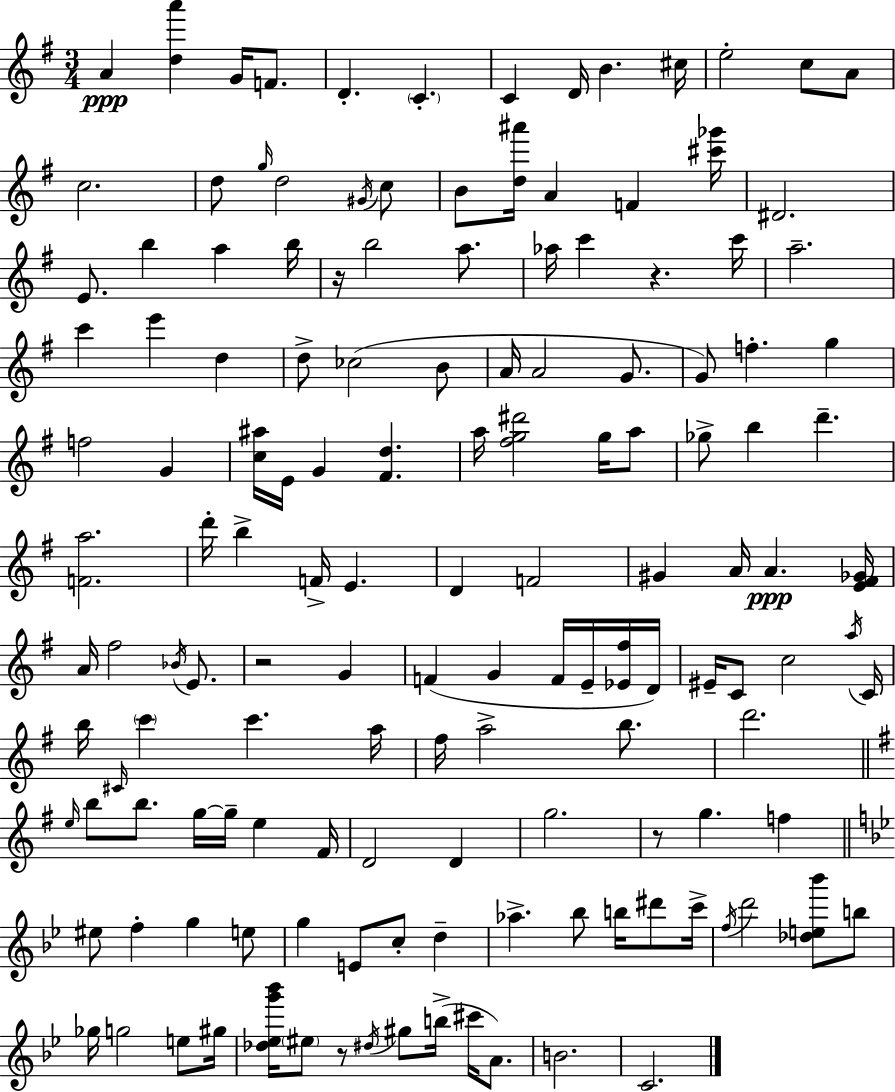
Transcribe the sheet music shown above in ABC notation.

X:1
T:
M:3/4
L:1/8
K:Em
!ppp!A2 [da']2 G/2 =F3/2 | .D3 .C3 | C2 D/2 B3 ^c/2 | .e4 c A |
c6 | d {g/2} d4 {/^G/2} c | B [d^a']/2 =A2 =F2 [^c'_g']/2 | ^D6 |
E3/2 b2 a2 b/2 | z/2 b4 a3/2 | _a/2 c'2 z3 c'/2 | !tenuto!a6 |
c'2 e'2 d2 | !accent!d (_c4 B | A/2 A4 G3/2 | G) .=f3 g2 |
=f4 G2 | [c^a]/2 E/2 G2 [Fd]3 | a/2 [fg^d']4 g/2 a | !accent!_g b2 !tenuto!d'3 |
[=Fa]6 | .d'/2 !accent!b2 !accent!=F/2 E3 | D2 =F4 | ^G2 A/2 !ppp!A3 [EF_G]/2 |
A/2 f4 {/_B/2} E3/2 | z4 G2 | (=F2 G2 =F/2 !tenuto!E/2 [_E^f]/2 D/2) | !tenuto!^E/2 C c4 {/a/2} C/2 |
b/2 {^C/2} =c'2 =c'3 a/2 | f/2 !accent!a4 b3/2 | d'6 ||
K:G
{e/2} b b3/2 g/2- !tenuto!g/2 e2 F/2 | D4 D2 | g6 | z g3 =f2 ||
K:Bb
^e .f2 g2 =e | g2 =E .c !tenuto!d2 | !accent!_a3 b =b/2 ^d' !accent!c'/2 | {/f/2} d'4 [_d=eb'] =b |
_g/2 =g4 =e ^g/2 | [_deg'b']/2 ^e z {/^d/2} ^g (!accent!=b/2 ^c'/2 A3/2) | =B6 | C6 |]